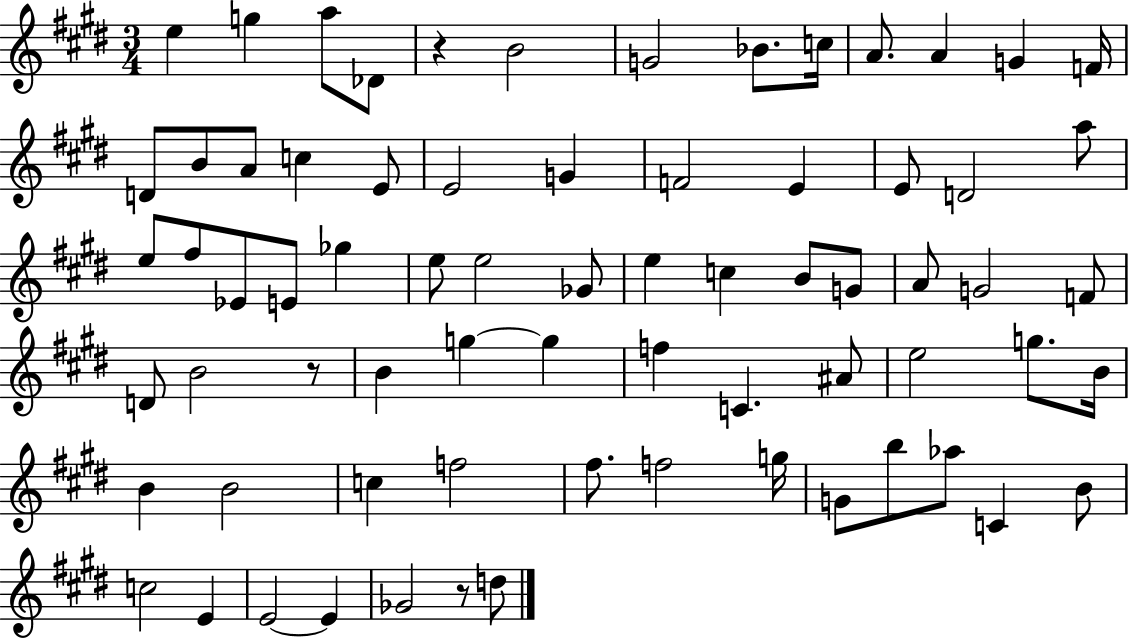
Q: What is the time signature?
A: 3/4